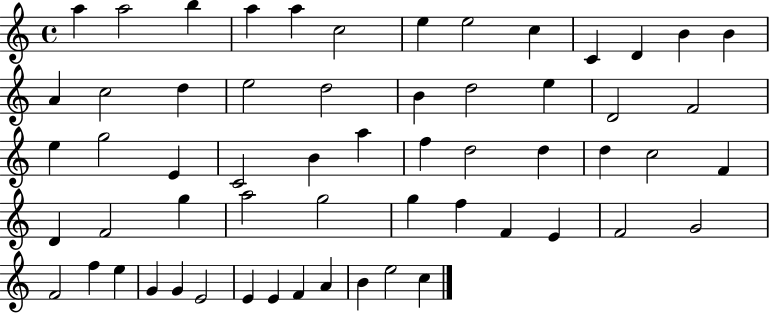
A5/q A5/h B5/q A5/q A5/q C5/h E5/q E5/h C5/q C4/q D4/q B4/q B4/q A4/q C5/h D5/q E5/h D5/h B4/q D5/h E5/q D4/h F4/h E5/q G5/h E4/q C4/h B4/q A5/q F5/q D5/h D5/q D5/q C5/h F4/q D4/q F4/h G5/q A5/h G5/h G5/q F5/q F4/q E4/q F4/h G4/h F4/h F5/q E5/q G4/q G4/q E4/h E4/q E4/q F4/q A4/q B4/q E5/h C5/q